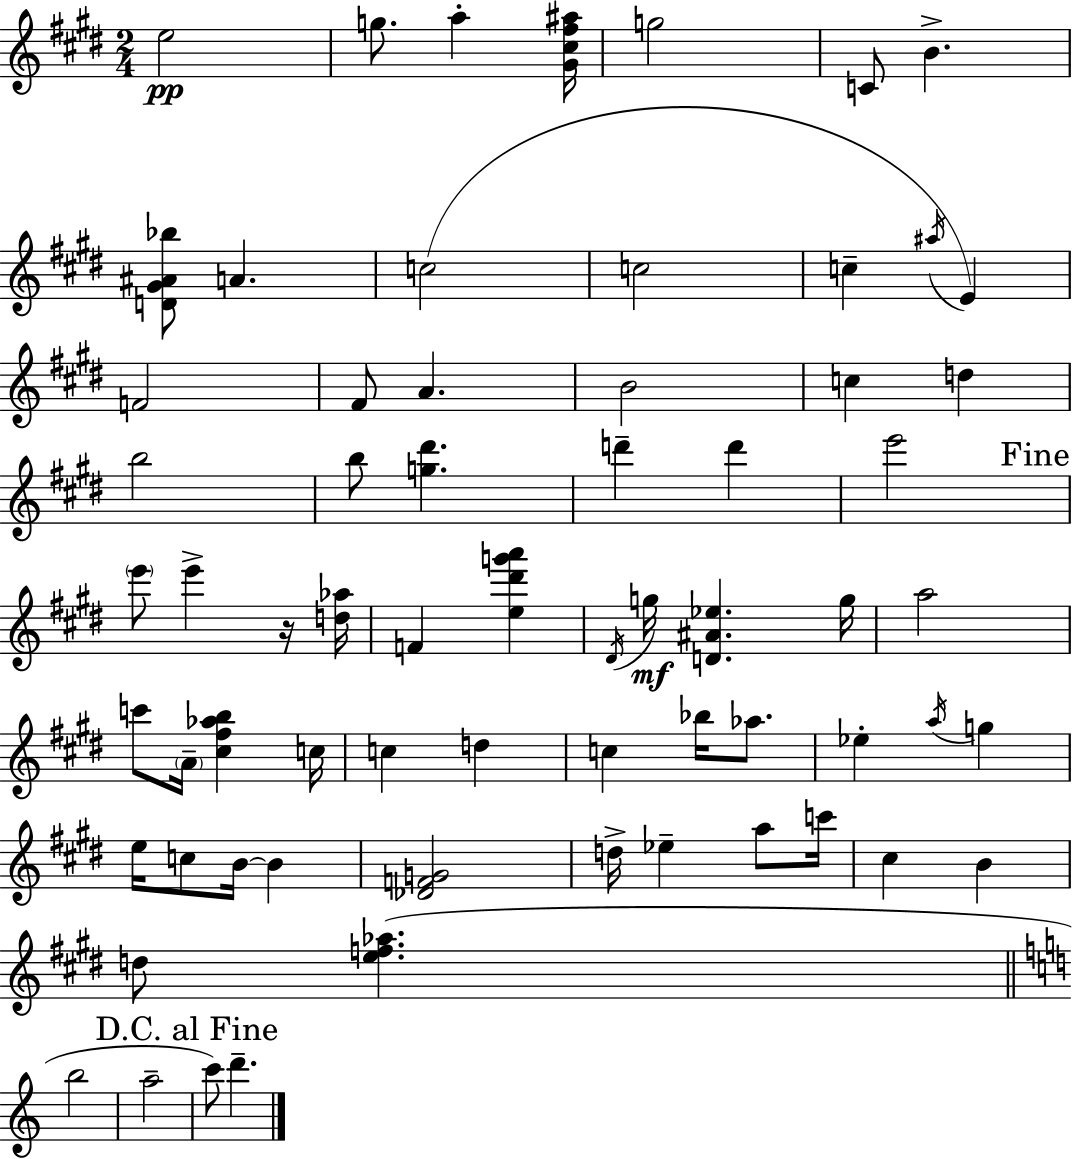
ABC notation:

X:1
T:
M:2/4
L:1/8
K:E
!pp!e4 | =g3/2 .a2 [^Gcf^a]/2 | =g4 | =C !accent!B3 |
[=DG^A_b] =A3 | (=c4 | =c4 | !tenuto!=c2 {/^a/2} E2) |
=F4 | F A3 | B4 | =c2 =d2 |
b4 | b [=gd']3 | !tenuto!=d'2 =d'2 | e'4 "^Fine"|
e' !accent!e'2 z/2 [=d_a]/2 | =F2 [ed'=g'a']2 | {/D/2} !mf!=g/2 [=D^A_e]3 =g/2 | a4 |
=c' !tenuto!A/2 [^cf_ab]2 =c/2 | =c2 =d2 | =c2 _b/2 _a3/2 | ._e2 {/a/2} =g2 |
e/2 =c B/2- B2 | [_D=F=G]4 | !accent!=d/2 !tenuto!_e2 a =c'/2 | c2 B2 |
=d ([e=f_a]3 ||
K:C
b4 | !tenuto!a4 | c') !tenuto!d'3 "^D.C. al Fine"|]